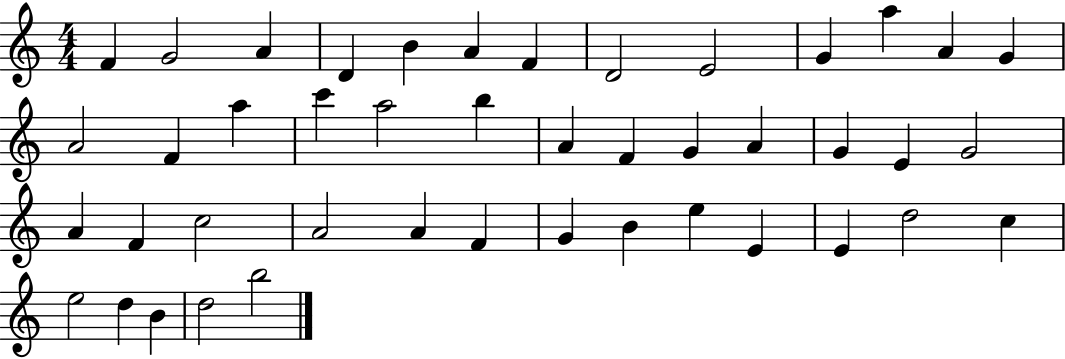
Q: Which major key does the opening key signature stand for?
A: C major